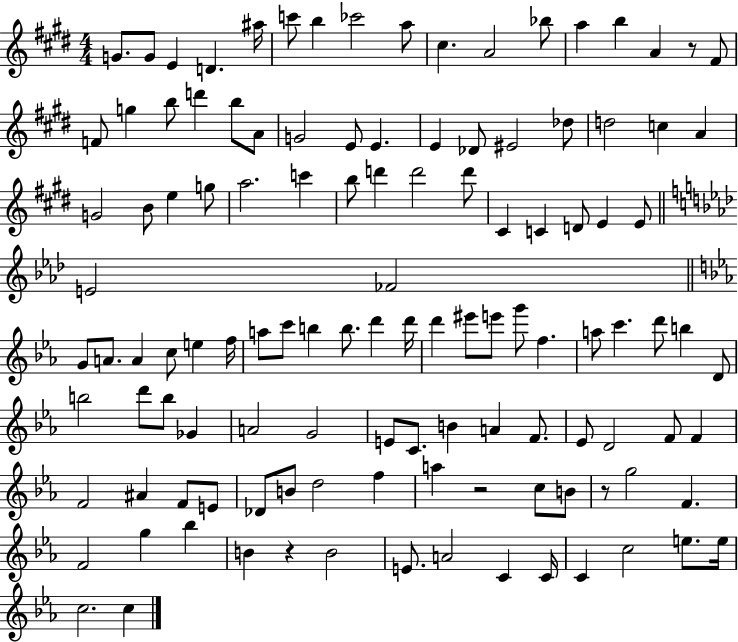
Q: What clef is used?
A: treble